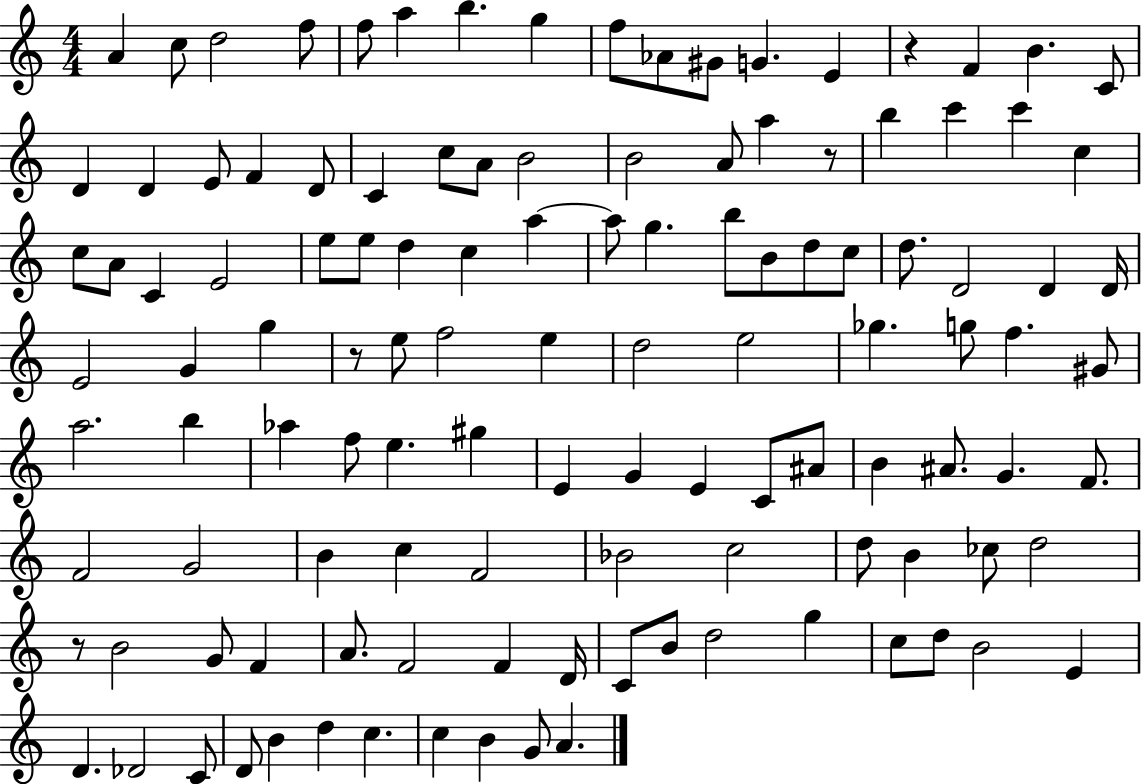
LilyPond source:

{
  \clef treble
  \numericTimeSignature
  \time 4/4
  \key c \major
  a'4 c''8 d''2 f''8 | f''8 a''4 b''4. g''4 | f''8 aes'8 gis'8 g'4. e'4 | r4 f'4 b'4. c'8 | \break d'4 d'4 e'8 f'4 d'8 | c'4 c''8 a'8 b'2 | b'2 a'8 a''4 r8 | b''4 c'''4 c'''4 c''4 | \break c''8 a'8 c'4 e'2 | e''8 e''8 d''4 c''4 a''4~ | a''8 g''4. b''8 b'8 d''8 c''8 | d''8. d'2 d'4 d'16 | \break e'2 g'4 g''4 | r8 e''8 f''2 e''4 | d''2 e''2 | ges''4. g''8 f''4. gis'8 | \break a''2. b''4 | aes''4 f''8 e''4. gis''4 | e'4 g'4 e'4 c'8 ais'8 | b'4 ais'8. g'4. f'8. | \break f'2 g'2 | b'4 c''4 f'2 | bes'2 c''2 | d''8 b'4 ces''8 d''2 | \break r8 b'2 g'8 f'4 | a'8. f'2 f'4 d'16 | c'8 b'8 d''2 g''4 | c''8 d''8 b'2 e'4 | \break d'4. des'2 c'8 | d'8 b'4 d''4 c''4. | c''4 b'4 g'8 a'4. | \bar "|."
}